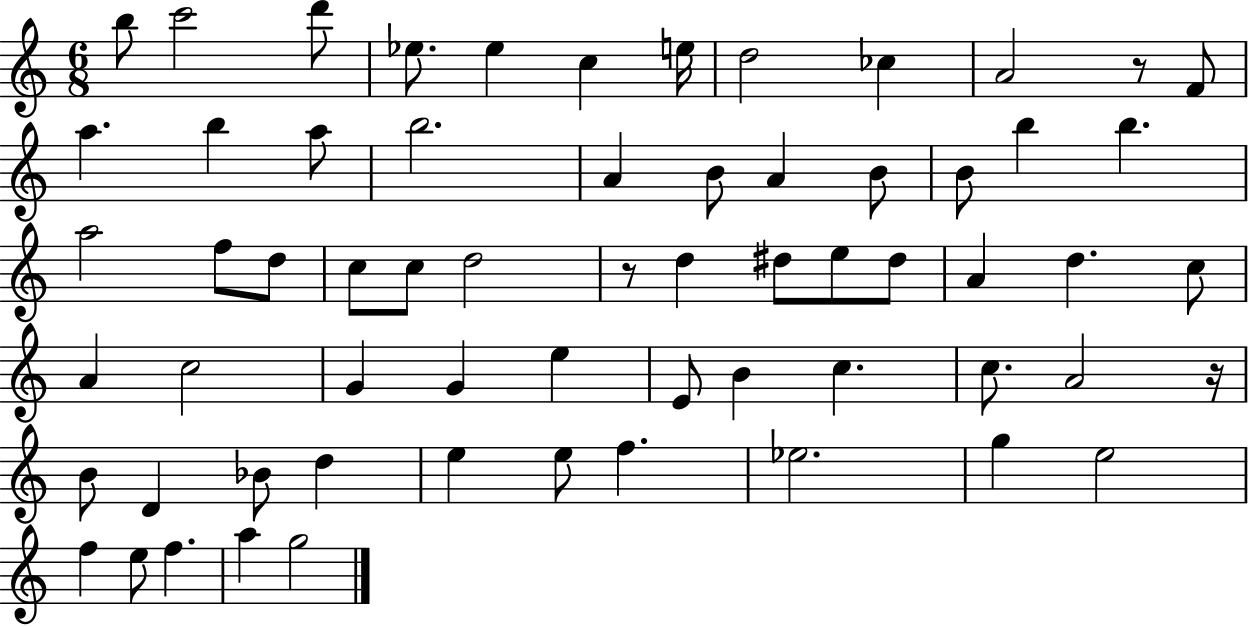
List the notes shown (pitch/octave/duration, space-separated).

B5/e C6/h D6/e Eb5/e. Eb5/q C5/q E5/s D5/h Cb5/q A4/h R/e F4/e A5/q. B5/q A5/e B5/h. A4/q B4/e A4/q B4/e B4/e B5/q B5/q. A5/h F5/e D5/e C5/e C5/e D5/h R/e D5/q D#5/e E5/e D#5/e A4/q D5/q. C5/e A4/q C5/h G4/q G4/q E5/q E4/e B4/q C5/q. C5/e. A4/h R/s B4/e D4/q Bb4/e D5/q E5/q E5/e F5/q. Eb5/h. G5/q E5/h F5/q E5/e F5/q. A5/q G5/h